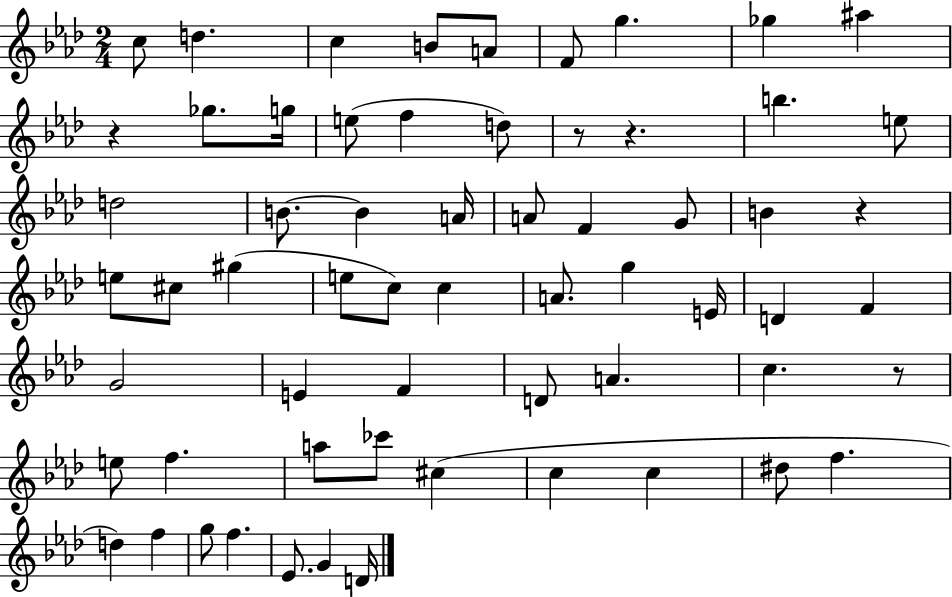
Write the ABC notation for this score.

X:1
T:
M:2/4
L:1/8
K:Ab
c =d3 | c2 =B =A | F g3 | _g2 ^a2 |
z2 _g3/2 =g/2 | (=e f2 =d) | z z3 | =b3 =e |
=d4 | =B3/2- =B2 =A/2 | =A F2 G | =B2 z2 |
=e ^c (^g2 | =e c) c2 | =A3/2 g2 =E/2 | =D2 F2 |
G4 | =E2 F2 | =D =A3 | c3 z |
=e f3 | =a _c' (^c2 | c2 c2 | ^d f3 |
=d2) f2 | g f3 | E3/2 G2 =D/2 |]